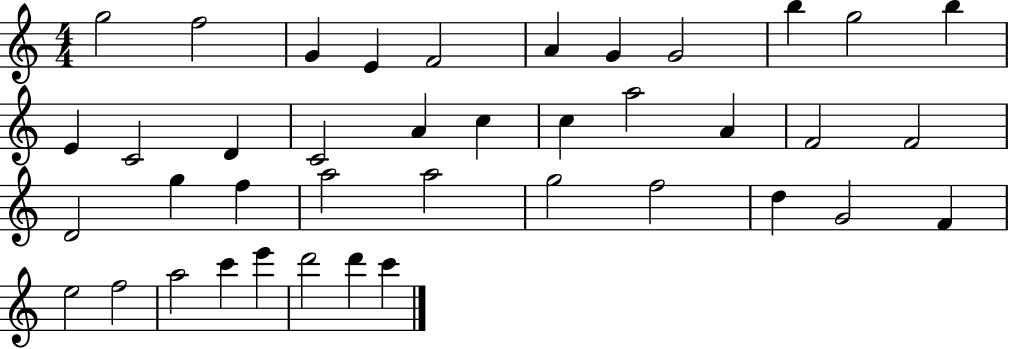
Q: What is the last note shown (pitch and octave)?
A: C6